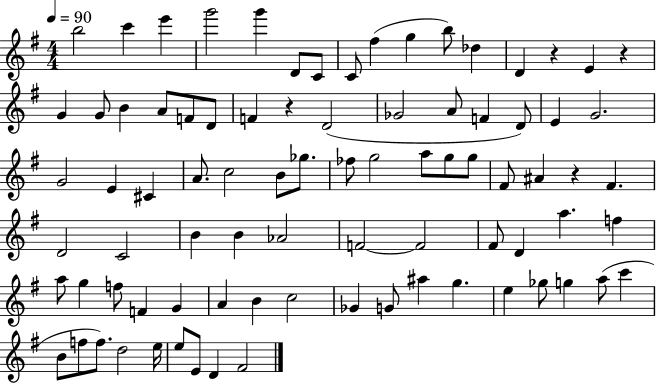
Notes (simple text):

B5/h C6/q E6/q G6/h G6/q D4/e C4/e C4/e F#5/q G5/q B5/e Db5/q D4/q R/q E4/q R/q G4/q G4/e B4/q A4/e F4/e D4/e F4/q R/q D4/h Gb4/h A4/e F4/q D4/e E4/q G4/h. G4/h E4/q C#4/q A4/e. C5/h B4/e Gb5/e. Fb5/e G5/h A5/e G5/e G5/e F#4/e A#4/q R/q F#4/q. D4/h C4/h B4/q B4/q Ab4/h F4/h F4/h F#4/e D4/q A5/q. F5/q A5/e G5/q F5/e F4/q G4/q A4/q B4/q C5/h Gb4/q G4/e A#5/q G5/q. E5/q Gb5/e G5/q A5/e C6/q B4/e F5/e F5/e. D5/h E5/s E5/e E4/e D4/q F#4/h